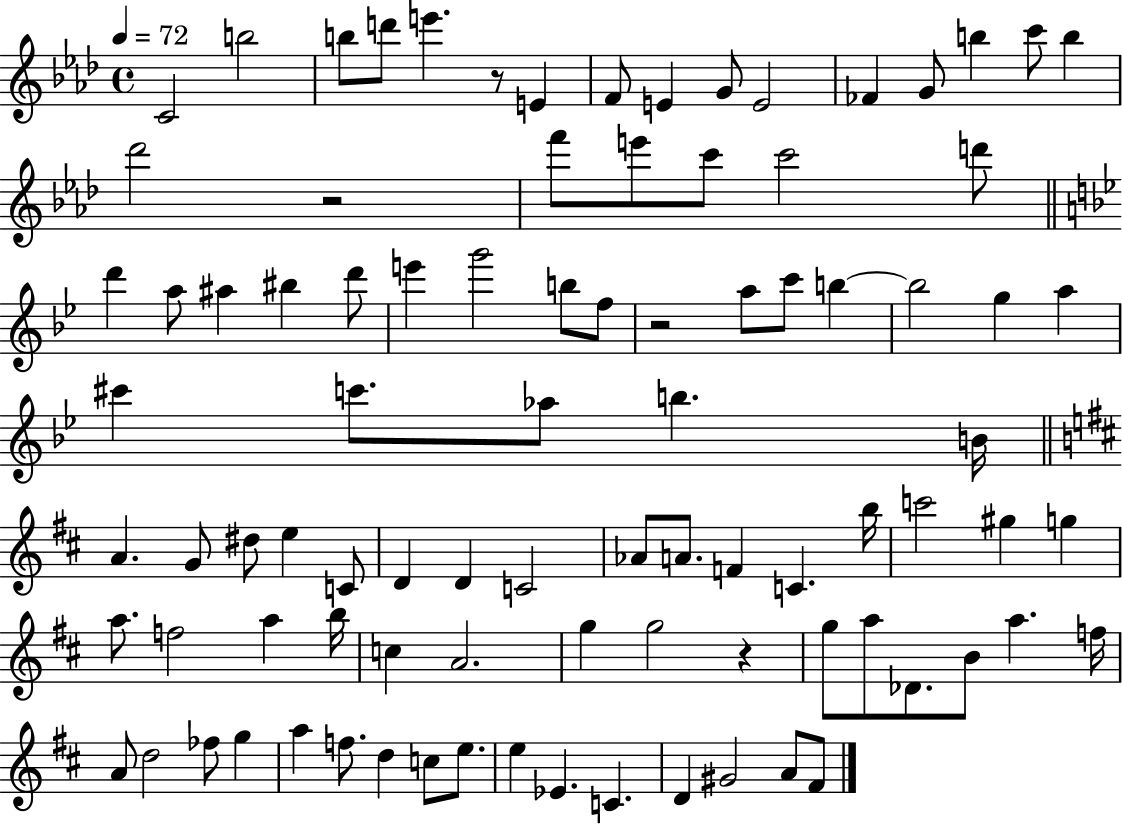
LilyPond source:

{
  \clef treble
  \time 4/4
  \defaultTimeSignature
  \key aes \major
  \tempo 4 = 72
  c'2 b''2 | b''8 d'''8 e'''4. r8 e'4 | f'8 e'4 g'8 e'2 | fes'4 g'8 b''4 c'''8 b''4 | \break des'''2 r2 | f'''8 e'''8 c'''8 c'''2 d'''8 | \bar "||" \break \key bes \major d'''4 a''8 ais''4 bis''4 d'''8 | e'''4 g'''2 b''8 f''8 | r2 a''8 c'''8 b''4~ | b''2 g''4 a''4 | \break cis'''4 c'''8. aes''8 b''4. b'16 | \bar "||" \break \key d \major a'4. g'8 dis''8 e''4 c'8 | d'4 d'4 c'2 | aes'8 a'8. f'4 c'4. b''16 | c'''2 gis''4 g''4 | \break a''8. f''2 a''4 b''16 | c''4 a'2. | g''4 g''2 r4 | g''8 a''8 des'8. b'8 a''4. f''16 | \break a'8 d''2 fes''8 g''4 | a''4 f''8. d''4 c''8 e''8. | e''4 ees'4. c'4. | d'4 gis'2 a'8 fis'8 | \break \bar "|."
}